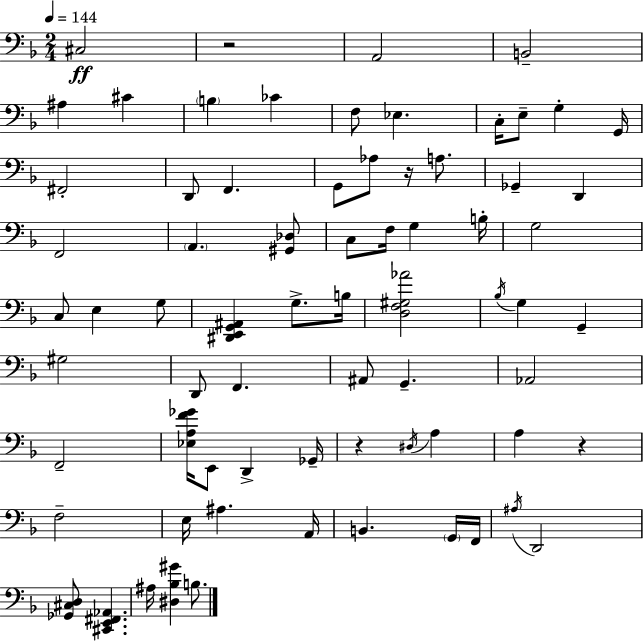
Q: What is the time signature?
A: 2/4